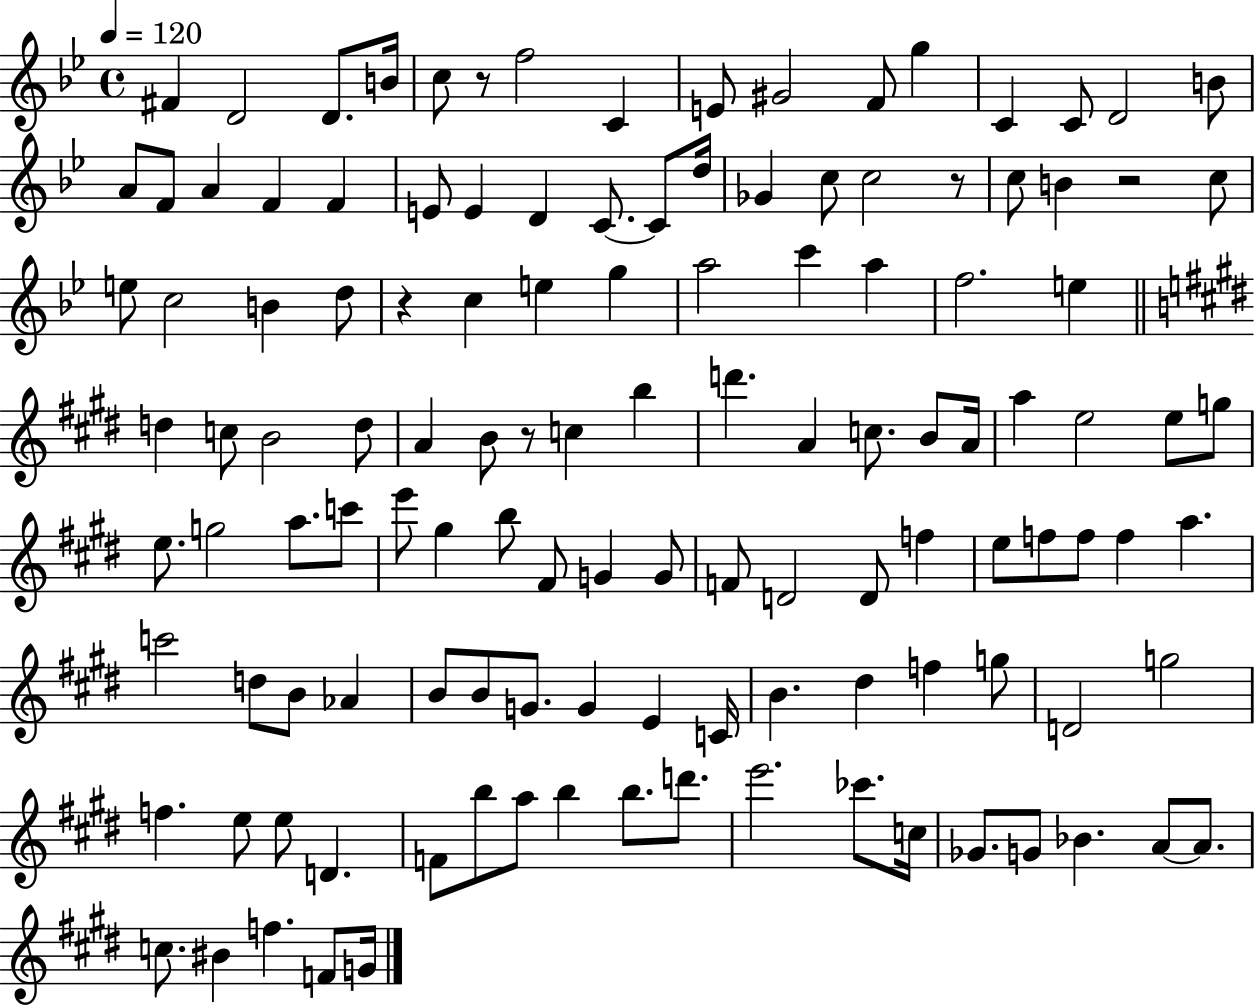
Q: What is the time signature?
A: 4/4